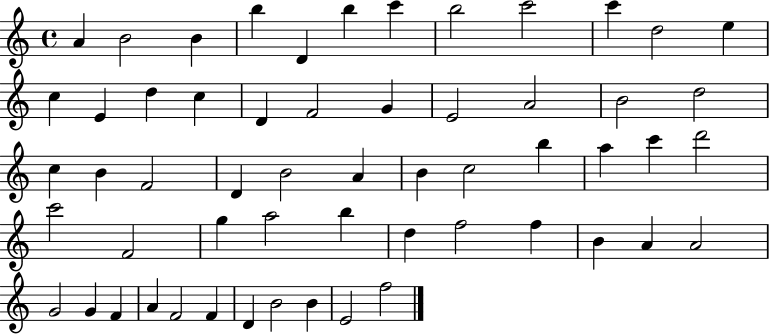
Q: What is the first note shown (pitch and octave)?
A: A4